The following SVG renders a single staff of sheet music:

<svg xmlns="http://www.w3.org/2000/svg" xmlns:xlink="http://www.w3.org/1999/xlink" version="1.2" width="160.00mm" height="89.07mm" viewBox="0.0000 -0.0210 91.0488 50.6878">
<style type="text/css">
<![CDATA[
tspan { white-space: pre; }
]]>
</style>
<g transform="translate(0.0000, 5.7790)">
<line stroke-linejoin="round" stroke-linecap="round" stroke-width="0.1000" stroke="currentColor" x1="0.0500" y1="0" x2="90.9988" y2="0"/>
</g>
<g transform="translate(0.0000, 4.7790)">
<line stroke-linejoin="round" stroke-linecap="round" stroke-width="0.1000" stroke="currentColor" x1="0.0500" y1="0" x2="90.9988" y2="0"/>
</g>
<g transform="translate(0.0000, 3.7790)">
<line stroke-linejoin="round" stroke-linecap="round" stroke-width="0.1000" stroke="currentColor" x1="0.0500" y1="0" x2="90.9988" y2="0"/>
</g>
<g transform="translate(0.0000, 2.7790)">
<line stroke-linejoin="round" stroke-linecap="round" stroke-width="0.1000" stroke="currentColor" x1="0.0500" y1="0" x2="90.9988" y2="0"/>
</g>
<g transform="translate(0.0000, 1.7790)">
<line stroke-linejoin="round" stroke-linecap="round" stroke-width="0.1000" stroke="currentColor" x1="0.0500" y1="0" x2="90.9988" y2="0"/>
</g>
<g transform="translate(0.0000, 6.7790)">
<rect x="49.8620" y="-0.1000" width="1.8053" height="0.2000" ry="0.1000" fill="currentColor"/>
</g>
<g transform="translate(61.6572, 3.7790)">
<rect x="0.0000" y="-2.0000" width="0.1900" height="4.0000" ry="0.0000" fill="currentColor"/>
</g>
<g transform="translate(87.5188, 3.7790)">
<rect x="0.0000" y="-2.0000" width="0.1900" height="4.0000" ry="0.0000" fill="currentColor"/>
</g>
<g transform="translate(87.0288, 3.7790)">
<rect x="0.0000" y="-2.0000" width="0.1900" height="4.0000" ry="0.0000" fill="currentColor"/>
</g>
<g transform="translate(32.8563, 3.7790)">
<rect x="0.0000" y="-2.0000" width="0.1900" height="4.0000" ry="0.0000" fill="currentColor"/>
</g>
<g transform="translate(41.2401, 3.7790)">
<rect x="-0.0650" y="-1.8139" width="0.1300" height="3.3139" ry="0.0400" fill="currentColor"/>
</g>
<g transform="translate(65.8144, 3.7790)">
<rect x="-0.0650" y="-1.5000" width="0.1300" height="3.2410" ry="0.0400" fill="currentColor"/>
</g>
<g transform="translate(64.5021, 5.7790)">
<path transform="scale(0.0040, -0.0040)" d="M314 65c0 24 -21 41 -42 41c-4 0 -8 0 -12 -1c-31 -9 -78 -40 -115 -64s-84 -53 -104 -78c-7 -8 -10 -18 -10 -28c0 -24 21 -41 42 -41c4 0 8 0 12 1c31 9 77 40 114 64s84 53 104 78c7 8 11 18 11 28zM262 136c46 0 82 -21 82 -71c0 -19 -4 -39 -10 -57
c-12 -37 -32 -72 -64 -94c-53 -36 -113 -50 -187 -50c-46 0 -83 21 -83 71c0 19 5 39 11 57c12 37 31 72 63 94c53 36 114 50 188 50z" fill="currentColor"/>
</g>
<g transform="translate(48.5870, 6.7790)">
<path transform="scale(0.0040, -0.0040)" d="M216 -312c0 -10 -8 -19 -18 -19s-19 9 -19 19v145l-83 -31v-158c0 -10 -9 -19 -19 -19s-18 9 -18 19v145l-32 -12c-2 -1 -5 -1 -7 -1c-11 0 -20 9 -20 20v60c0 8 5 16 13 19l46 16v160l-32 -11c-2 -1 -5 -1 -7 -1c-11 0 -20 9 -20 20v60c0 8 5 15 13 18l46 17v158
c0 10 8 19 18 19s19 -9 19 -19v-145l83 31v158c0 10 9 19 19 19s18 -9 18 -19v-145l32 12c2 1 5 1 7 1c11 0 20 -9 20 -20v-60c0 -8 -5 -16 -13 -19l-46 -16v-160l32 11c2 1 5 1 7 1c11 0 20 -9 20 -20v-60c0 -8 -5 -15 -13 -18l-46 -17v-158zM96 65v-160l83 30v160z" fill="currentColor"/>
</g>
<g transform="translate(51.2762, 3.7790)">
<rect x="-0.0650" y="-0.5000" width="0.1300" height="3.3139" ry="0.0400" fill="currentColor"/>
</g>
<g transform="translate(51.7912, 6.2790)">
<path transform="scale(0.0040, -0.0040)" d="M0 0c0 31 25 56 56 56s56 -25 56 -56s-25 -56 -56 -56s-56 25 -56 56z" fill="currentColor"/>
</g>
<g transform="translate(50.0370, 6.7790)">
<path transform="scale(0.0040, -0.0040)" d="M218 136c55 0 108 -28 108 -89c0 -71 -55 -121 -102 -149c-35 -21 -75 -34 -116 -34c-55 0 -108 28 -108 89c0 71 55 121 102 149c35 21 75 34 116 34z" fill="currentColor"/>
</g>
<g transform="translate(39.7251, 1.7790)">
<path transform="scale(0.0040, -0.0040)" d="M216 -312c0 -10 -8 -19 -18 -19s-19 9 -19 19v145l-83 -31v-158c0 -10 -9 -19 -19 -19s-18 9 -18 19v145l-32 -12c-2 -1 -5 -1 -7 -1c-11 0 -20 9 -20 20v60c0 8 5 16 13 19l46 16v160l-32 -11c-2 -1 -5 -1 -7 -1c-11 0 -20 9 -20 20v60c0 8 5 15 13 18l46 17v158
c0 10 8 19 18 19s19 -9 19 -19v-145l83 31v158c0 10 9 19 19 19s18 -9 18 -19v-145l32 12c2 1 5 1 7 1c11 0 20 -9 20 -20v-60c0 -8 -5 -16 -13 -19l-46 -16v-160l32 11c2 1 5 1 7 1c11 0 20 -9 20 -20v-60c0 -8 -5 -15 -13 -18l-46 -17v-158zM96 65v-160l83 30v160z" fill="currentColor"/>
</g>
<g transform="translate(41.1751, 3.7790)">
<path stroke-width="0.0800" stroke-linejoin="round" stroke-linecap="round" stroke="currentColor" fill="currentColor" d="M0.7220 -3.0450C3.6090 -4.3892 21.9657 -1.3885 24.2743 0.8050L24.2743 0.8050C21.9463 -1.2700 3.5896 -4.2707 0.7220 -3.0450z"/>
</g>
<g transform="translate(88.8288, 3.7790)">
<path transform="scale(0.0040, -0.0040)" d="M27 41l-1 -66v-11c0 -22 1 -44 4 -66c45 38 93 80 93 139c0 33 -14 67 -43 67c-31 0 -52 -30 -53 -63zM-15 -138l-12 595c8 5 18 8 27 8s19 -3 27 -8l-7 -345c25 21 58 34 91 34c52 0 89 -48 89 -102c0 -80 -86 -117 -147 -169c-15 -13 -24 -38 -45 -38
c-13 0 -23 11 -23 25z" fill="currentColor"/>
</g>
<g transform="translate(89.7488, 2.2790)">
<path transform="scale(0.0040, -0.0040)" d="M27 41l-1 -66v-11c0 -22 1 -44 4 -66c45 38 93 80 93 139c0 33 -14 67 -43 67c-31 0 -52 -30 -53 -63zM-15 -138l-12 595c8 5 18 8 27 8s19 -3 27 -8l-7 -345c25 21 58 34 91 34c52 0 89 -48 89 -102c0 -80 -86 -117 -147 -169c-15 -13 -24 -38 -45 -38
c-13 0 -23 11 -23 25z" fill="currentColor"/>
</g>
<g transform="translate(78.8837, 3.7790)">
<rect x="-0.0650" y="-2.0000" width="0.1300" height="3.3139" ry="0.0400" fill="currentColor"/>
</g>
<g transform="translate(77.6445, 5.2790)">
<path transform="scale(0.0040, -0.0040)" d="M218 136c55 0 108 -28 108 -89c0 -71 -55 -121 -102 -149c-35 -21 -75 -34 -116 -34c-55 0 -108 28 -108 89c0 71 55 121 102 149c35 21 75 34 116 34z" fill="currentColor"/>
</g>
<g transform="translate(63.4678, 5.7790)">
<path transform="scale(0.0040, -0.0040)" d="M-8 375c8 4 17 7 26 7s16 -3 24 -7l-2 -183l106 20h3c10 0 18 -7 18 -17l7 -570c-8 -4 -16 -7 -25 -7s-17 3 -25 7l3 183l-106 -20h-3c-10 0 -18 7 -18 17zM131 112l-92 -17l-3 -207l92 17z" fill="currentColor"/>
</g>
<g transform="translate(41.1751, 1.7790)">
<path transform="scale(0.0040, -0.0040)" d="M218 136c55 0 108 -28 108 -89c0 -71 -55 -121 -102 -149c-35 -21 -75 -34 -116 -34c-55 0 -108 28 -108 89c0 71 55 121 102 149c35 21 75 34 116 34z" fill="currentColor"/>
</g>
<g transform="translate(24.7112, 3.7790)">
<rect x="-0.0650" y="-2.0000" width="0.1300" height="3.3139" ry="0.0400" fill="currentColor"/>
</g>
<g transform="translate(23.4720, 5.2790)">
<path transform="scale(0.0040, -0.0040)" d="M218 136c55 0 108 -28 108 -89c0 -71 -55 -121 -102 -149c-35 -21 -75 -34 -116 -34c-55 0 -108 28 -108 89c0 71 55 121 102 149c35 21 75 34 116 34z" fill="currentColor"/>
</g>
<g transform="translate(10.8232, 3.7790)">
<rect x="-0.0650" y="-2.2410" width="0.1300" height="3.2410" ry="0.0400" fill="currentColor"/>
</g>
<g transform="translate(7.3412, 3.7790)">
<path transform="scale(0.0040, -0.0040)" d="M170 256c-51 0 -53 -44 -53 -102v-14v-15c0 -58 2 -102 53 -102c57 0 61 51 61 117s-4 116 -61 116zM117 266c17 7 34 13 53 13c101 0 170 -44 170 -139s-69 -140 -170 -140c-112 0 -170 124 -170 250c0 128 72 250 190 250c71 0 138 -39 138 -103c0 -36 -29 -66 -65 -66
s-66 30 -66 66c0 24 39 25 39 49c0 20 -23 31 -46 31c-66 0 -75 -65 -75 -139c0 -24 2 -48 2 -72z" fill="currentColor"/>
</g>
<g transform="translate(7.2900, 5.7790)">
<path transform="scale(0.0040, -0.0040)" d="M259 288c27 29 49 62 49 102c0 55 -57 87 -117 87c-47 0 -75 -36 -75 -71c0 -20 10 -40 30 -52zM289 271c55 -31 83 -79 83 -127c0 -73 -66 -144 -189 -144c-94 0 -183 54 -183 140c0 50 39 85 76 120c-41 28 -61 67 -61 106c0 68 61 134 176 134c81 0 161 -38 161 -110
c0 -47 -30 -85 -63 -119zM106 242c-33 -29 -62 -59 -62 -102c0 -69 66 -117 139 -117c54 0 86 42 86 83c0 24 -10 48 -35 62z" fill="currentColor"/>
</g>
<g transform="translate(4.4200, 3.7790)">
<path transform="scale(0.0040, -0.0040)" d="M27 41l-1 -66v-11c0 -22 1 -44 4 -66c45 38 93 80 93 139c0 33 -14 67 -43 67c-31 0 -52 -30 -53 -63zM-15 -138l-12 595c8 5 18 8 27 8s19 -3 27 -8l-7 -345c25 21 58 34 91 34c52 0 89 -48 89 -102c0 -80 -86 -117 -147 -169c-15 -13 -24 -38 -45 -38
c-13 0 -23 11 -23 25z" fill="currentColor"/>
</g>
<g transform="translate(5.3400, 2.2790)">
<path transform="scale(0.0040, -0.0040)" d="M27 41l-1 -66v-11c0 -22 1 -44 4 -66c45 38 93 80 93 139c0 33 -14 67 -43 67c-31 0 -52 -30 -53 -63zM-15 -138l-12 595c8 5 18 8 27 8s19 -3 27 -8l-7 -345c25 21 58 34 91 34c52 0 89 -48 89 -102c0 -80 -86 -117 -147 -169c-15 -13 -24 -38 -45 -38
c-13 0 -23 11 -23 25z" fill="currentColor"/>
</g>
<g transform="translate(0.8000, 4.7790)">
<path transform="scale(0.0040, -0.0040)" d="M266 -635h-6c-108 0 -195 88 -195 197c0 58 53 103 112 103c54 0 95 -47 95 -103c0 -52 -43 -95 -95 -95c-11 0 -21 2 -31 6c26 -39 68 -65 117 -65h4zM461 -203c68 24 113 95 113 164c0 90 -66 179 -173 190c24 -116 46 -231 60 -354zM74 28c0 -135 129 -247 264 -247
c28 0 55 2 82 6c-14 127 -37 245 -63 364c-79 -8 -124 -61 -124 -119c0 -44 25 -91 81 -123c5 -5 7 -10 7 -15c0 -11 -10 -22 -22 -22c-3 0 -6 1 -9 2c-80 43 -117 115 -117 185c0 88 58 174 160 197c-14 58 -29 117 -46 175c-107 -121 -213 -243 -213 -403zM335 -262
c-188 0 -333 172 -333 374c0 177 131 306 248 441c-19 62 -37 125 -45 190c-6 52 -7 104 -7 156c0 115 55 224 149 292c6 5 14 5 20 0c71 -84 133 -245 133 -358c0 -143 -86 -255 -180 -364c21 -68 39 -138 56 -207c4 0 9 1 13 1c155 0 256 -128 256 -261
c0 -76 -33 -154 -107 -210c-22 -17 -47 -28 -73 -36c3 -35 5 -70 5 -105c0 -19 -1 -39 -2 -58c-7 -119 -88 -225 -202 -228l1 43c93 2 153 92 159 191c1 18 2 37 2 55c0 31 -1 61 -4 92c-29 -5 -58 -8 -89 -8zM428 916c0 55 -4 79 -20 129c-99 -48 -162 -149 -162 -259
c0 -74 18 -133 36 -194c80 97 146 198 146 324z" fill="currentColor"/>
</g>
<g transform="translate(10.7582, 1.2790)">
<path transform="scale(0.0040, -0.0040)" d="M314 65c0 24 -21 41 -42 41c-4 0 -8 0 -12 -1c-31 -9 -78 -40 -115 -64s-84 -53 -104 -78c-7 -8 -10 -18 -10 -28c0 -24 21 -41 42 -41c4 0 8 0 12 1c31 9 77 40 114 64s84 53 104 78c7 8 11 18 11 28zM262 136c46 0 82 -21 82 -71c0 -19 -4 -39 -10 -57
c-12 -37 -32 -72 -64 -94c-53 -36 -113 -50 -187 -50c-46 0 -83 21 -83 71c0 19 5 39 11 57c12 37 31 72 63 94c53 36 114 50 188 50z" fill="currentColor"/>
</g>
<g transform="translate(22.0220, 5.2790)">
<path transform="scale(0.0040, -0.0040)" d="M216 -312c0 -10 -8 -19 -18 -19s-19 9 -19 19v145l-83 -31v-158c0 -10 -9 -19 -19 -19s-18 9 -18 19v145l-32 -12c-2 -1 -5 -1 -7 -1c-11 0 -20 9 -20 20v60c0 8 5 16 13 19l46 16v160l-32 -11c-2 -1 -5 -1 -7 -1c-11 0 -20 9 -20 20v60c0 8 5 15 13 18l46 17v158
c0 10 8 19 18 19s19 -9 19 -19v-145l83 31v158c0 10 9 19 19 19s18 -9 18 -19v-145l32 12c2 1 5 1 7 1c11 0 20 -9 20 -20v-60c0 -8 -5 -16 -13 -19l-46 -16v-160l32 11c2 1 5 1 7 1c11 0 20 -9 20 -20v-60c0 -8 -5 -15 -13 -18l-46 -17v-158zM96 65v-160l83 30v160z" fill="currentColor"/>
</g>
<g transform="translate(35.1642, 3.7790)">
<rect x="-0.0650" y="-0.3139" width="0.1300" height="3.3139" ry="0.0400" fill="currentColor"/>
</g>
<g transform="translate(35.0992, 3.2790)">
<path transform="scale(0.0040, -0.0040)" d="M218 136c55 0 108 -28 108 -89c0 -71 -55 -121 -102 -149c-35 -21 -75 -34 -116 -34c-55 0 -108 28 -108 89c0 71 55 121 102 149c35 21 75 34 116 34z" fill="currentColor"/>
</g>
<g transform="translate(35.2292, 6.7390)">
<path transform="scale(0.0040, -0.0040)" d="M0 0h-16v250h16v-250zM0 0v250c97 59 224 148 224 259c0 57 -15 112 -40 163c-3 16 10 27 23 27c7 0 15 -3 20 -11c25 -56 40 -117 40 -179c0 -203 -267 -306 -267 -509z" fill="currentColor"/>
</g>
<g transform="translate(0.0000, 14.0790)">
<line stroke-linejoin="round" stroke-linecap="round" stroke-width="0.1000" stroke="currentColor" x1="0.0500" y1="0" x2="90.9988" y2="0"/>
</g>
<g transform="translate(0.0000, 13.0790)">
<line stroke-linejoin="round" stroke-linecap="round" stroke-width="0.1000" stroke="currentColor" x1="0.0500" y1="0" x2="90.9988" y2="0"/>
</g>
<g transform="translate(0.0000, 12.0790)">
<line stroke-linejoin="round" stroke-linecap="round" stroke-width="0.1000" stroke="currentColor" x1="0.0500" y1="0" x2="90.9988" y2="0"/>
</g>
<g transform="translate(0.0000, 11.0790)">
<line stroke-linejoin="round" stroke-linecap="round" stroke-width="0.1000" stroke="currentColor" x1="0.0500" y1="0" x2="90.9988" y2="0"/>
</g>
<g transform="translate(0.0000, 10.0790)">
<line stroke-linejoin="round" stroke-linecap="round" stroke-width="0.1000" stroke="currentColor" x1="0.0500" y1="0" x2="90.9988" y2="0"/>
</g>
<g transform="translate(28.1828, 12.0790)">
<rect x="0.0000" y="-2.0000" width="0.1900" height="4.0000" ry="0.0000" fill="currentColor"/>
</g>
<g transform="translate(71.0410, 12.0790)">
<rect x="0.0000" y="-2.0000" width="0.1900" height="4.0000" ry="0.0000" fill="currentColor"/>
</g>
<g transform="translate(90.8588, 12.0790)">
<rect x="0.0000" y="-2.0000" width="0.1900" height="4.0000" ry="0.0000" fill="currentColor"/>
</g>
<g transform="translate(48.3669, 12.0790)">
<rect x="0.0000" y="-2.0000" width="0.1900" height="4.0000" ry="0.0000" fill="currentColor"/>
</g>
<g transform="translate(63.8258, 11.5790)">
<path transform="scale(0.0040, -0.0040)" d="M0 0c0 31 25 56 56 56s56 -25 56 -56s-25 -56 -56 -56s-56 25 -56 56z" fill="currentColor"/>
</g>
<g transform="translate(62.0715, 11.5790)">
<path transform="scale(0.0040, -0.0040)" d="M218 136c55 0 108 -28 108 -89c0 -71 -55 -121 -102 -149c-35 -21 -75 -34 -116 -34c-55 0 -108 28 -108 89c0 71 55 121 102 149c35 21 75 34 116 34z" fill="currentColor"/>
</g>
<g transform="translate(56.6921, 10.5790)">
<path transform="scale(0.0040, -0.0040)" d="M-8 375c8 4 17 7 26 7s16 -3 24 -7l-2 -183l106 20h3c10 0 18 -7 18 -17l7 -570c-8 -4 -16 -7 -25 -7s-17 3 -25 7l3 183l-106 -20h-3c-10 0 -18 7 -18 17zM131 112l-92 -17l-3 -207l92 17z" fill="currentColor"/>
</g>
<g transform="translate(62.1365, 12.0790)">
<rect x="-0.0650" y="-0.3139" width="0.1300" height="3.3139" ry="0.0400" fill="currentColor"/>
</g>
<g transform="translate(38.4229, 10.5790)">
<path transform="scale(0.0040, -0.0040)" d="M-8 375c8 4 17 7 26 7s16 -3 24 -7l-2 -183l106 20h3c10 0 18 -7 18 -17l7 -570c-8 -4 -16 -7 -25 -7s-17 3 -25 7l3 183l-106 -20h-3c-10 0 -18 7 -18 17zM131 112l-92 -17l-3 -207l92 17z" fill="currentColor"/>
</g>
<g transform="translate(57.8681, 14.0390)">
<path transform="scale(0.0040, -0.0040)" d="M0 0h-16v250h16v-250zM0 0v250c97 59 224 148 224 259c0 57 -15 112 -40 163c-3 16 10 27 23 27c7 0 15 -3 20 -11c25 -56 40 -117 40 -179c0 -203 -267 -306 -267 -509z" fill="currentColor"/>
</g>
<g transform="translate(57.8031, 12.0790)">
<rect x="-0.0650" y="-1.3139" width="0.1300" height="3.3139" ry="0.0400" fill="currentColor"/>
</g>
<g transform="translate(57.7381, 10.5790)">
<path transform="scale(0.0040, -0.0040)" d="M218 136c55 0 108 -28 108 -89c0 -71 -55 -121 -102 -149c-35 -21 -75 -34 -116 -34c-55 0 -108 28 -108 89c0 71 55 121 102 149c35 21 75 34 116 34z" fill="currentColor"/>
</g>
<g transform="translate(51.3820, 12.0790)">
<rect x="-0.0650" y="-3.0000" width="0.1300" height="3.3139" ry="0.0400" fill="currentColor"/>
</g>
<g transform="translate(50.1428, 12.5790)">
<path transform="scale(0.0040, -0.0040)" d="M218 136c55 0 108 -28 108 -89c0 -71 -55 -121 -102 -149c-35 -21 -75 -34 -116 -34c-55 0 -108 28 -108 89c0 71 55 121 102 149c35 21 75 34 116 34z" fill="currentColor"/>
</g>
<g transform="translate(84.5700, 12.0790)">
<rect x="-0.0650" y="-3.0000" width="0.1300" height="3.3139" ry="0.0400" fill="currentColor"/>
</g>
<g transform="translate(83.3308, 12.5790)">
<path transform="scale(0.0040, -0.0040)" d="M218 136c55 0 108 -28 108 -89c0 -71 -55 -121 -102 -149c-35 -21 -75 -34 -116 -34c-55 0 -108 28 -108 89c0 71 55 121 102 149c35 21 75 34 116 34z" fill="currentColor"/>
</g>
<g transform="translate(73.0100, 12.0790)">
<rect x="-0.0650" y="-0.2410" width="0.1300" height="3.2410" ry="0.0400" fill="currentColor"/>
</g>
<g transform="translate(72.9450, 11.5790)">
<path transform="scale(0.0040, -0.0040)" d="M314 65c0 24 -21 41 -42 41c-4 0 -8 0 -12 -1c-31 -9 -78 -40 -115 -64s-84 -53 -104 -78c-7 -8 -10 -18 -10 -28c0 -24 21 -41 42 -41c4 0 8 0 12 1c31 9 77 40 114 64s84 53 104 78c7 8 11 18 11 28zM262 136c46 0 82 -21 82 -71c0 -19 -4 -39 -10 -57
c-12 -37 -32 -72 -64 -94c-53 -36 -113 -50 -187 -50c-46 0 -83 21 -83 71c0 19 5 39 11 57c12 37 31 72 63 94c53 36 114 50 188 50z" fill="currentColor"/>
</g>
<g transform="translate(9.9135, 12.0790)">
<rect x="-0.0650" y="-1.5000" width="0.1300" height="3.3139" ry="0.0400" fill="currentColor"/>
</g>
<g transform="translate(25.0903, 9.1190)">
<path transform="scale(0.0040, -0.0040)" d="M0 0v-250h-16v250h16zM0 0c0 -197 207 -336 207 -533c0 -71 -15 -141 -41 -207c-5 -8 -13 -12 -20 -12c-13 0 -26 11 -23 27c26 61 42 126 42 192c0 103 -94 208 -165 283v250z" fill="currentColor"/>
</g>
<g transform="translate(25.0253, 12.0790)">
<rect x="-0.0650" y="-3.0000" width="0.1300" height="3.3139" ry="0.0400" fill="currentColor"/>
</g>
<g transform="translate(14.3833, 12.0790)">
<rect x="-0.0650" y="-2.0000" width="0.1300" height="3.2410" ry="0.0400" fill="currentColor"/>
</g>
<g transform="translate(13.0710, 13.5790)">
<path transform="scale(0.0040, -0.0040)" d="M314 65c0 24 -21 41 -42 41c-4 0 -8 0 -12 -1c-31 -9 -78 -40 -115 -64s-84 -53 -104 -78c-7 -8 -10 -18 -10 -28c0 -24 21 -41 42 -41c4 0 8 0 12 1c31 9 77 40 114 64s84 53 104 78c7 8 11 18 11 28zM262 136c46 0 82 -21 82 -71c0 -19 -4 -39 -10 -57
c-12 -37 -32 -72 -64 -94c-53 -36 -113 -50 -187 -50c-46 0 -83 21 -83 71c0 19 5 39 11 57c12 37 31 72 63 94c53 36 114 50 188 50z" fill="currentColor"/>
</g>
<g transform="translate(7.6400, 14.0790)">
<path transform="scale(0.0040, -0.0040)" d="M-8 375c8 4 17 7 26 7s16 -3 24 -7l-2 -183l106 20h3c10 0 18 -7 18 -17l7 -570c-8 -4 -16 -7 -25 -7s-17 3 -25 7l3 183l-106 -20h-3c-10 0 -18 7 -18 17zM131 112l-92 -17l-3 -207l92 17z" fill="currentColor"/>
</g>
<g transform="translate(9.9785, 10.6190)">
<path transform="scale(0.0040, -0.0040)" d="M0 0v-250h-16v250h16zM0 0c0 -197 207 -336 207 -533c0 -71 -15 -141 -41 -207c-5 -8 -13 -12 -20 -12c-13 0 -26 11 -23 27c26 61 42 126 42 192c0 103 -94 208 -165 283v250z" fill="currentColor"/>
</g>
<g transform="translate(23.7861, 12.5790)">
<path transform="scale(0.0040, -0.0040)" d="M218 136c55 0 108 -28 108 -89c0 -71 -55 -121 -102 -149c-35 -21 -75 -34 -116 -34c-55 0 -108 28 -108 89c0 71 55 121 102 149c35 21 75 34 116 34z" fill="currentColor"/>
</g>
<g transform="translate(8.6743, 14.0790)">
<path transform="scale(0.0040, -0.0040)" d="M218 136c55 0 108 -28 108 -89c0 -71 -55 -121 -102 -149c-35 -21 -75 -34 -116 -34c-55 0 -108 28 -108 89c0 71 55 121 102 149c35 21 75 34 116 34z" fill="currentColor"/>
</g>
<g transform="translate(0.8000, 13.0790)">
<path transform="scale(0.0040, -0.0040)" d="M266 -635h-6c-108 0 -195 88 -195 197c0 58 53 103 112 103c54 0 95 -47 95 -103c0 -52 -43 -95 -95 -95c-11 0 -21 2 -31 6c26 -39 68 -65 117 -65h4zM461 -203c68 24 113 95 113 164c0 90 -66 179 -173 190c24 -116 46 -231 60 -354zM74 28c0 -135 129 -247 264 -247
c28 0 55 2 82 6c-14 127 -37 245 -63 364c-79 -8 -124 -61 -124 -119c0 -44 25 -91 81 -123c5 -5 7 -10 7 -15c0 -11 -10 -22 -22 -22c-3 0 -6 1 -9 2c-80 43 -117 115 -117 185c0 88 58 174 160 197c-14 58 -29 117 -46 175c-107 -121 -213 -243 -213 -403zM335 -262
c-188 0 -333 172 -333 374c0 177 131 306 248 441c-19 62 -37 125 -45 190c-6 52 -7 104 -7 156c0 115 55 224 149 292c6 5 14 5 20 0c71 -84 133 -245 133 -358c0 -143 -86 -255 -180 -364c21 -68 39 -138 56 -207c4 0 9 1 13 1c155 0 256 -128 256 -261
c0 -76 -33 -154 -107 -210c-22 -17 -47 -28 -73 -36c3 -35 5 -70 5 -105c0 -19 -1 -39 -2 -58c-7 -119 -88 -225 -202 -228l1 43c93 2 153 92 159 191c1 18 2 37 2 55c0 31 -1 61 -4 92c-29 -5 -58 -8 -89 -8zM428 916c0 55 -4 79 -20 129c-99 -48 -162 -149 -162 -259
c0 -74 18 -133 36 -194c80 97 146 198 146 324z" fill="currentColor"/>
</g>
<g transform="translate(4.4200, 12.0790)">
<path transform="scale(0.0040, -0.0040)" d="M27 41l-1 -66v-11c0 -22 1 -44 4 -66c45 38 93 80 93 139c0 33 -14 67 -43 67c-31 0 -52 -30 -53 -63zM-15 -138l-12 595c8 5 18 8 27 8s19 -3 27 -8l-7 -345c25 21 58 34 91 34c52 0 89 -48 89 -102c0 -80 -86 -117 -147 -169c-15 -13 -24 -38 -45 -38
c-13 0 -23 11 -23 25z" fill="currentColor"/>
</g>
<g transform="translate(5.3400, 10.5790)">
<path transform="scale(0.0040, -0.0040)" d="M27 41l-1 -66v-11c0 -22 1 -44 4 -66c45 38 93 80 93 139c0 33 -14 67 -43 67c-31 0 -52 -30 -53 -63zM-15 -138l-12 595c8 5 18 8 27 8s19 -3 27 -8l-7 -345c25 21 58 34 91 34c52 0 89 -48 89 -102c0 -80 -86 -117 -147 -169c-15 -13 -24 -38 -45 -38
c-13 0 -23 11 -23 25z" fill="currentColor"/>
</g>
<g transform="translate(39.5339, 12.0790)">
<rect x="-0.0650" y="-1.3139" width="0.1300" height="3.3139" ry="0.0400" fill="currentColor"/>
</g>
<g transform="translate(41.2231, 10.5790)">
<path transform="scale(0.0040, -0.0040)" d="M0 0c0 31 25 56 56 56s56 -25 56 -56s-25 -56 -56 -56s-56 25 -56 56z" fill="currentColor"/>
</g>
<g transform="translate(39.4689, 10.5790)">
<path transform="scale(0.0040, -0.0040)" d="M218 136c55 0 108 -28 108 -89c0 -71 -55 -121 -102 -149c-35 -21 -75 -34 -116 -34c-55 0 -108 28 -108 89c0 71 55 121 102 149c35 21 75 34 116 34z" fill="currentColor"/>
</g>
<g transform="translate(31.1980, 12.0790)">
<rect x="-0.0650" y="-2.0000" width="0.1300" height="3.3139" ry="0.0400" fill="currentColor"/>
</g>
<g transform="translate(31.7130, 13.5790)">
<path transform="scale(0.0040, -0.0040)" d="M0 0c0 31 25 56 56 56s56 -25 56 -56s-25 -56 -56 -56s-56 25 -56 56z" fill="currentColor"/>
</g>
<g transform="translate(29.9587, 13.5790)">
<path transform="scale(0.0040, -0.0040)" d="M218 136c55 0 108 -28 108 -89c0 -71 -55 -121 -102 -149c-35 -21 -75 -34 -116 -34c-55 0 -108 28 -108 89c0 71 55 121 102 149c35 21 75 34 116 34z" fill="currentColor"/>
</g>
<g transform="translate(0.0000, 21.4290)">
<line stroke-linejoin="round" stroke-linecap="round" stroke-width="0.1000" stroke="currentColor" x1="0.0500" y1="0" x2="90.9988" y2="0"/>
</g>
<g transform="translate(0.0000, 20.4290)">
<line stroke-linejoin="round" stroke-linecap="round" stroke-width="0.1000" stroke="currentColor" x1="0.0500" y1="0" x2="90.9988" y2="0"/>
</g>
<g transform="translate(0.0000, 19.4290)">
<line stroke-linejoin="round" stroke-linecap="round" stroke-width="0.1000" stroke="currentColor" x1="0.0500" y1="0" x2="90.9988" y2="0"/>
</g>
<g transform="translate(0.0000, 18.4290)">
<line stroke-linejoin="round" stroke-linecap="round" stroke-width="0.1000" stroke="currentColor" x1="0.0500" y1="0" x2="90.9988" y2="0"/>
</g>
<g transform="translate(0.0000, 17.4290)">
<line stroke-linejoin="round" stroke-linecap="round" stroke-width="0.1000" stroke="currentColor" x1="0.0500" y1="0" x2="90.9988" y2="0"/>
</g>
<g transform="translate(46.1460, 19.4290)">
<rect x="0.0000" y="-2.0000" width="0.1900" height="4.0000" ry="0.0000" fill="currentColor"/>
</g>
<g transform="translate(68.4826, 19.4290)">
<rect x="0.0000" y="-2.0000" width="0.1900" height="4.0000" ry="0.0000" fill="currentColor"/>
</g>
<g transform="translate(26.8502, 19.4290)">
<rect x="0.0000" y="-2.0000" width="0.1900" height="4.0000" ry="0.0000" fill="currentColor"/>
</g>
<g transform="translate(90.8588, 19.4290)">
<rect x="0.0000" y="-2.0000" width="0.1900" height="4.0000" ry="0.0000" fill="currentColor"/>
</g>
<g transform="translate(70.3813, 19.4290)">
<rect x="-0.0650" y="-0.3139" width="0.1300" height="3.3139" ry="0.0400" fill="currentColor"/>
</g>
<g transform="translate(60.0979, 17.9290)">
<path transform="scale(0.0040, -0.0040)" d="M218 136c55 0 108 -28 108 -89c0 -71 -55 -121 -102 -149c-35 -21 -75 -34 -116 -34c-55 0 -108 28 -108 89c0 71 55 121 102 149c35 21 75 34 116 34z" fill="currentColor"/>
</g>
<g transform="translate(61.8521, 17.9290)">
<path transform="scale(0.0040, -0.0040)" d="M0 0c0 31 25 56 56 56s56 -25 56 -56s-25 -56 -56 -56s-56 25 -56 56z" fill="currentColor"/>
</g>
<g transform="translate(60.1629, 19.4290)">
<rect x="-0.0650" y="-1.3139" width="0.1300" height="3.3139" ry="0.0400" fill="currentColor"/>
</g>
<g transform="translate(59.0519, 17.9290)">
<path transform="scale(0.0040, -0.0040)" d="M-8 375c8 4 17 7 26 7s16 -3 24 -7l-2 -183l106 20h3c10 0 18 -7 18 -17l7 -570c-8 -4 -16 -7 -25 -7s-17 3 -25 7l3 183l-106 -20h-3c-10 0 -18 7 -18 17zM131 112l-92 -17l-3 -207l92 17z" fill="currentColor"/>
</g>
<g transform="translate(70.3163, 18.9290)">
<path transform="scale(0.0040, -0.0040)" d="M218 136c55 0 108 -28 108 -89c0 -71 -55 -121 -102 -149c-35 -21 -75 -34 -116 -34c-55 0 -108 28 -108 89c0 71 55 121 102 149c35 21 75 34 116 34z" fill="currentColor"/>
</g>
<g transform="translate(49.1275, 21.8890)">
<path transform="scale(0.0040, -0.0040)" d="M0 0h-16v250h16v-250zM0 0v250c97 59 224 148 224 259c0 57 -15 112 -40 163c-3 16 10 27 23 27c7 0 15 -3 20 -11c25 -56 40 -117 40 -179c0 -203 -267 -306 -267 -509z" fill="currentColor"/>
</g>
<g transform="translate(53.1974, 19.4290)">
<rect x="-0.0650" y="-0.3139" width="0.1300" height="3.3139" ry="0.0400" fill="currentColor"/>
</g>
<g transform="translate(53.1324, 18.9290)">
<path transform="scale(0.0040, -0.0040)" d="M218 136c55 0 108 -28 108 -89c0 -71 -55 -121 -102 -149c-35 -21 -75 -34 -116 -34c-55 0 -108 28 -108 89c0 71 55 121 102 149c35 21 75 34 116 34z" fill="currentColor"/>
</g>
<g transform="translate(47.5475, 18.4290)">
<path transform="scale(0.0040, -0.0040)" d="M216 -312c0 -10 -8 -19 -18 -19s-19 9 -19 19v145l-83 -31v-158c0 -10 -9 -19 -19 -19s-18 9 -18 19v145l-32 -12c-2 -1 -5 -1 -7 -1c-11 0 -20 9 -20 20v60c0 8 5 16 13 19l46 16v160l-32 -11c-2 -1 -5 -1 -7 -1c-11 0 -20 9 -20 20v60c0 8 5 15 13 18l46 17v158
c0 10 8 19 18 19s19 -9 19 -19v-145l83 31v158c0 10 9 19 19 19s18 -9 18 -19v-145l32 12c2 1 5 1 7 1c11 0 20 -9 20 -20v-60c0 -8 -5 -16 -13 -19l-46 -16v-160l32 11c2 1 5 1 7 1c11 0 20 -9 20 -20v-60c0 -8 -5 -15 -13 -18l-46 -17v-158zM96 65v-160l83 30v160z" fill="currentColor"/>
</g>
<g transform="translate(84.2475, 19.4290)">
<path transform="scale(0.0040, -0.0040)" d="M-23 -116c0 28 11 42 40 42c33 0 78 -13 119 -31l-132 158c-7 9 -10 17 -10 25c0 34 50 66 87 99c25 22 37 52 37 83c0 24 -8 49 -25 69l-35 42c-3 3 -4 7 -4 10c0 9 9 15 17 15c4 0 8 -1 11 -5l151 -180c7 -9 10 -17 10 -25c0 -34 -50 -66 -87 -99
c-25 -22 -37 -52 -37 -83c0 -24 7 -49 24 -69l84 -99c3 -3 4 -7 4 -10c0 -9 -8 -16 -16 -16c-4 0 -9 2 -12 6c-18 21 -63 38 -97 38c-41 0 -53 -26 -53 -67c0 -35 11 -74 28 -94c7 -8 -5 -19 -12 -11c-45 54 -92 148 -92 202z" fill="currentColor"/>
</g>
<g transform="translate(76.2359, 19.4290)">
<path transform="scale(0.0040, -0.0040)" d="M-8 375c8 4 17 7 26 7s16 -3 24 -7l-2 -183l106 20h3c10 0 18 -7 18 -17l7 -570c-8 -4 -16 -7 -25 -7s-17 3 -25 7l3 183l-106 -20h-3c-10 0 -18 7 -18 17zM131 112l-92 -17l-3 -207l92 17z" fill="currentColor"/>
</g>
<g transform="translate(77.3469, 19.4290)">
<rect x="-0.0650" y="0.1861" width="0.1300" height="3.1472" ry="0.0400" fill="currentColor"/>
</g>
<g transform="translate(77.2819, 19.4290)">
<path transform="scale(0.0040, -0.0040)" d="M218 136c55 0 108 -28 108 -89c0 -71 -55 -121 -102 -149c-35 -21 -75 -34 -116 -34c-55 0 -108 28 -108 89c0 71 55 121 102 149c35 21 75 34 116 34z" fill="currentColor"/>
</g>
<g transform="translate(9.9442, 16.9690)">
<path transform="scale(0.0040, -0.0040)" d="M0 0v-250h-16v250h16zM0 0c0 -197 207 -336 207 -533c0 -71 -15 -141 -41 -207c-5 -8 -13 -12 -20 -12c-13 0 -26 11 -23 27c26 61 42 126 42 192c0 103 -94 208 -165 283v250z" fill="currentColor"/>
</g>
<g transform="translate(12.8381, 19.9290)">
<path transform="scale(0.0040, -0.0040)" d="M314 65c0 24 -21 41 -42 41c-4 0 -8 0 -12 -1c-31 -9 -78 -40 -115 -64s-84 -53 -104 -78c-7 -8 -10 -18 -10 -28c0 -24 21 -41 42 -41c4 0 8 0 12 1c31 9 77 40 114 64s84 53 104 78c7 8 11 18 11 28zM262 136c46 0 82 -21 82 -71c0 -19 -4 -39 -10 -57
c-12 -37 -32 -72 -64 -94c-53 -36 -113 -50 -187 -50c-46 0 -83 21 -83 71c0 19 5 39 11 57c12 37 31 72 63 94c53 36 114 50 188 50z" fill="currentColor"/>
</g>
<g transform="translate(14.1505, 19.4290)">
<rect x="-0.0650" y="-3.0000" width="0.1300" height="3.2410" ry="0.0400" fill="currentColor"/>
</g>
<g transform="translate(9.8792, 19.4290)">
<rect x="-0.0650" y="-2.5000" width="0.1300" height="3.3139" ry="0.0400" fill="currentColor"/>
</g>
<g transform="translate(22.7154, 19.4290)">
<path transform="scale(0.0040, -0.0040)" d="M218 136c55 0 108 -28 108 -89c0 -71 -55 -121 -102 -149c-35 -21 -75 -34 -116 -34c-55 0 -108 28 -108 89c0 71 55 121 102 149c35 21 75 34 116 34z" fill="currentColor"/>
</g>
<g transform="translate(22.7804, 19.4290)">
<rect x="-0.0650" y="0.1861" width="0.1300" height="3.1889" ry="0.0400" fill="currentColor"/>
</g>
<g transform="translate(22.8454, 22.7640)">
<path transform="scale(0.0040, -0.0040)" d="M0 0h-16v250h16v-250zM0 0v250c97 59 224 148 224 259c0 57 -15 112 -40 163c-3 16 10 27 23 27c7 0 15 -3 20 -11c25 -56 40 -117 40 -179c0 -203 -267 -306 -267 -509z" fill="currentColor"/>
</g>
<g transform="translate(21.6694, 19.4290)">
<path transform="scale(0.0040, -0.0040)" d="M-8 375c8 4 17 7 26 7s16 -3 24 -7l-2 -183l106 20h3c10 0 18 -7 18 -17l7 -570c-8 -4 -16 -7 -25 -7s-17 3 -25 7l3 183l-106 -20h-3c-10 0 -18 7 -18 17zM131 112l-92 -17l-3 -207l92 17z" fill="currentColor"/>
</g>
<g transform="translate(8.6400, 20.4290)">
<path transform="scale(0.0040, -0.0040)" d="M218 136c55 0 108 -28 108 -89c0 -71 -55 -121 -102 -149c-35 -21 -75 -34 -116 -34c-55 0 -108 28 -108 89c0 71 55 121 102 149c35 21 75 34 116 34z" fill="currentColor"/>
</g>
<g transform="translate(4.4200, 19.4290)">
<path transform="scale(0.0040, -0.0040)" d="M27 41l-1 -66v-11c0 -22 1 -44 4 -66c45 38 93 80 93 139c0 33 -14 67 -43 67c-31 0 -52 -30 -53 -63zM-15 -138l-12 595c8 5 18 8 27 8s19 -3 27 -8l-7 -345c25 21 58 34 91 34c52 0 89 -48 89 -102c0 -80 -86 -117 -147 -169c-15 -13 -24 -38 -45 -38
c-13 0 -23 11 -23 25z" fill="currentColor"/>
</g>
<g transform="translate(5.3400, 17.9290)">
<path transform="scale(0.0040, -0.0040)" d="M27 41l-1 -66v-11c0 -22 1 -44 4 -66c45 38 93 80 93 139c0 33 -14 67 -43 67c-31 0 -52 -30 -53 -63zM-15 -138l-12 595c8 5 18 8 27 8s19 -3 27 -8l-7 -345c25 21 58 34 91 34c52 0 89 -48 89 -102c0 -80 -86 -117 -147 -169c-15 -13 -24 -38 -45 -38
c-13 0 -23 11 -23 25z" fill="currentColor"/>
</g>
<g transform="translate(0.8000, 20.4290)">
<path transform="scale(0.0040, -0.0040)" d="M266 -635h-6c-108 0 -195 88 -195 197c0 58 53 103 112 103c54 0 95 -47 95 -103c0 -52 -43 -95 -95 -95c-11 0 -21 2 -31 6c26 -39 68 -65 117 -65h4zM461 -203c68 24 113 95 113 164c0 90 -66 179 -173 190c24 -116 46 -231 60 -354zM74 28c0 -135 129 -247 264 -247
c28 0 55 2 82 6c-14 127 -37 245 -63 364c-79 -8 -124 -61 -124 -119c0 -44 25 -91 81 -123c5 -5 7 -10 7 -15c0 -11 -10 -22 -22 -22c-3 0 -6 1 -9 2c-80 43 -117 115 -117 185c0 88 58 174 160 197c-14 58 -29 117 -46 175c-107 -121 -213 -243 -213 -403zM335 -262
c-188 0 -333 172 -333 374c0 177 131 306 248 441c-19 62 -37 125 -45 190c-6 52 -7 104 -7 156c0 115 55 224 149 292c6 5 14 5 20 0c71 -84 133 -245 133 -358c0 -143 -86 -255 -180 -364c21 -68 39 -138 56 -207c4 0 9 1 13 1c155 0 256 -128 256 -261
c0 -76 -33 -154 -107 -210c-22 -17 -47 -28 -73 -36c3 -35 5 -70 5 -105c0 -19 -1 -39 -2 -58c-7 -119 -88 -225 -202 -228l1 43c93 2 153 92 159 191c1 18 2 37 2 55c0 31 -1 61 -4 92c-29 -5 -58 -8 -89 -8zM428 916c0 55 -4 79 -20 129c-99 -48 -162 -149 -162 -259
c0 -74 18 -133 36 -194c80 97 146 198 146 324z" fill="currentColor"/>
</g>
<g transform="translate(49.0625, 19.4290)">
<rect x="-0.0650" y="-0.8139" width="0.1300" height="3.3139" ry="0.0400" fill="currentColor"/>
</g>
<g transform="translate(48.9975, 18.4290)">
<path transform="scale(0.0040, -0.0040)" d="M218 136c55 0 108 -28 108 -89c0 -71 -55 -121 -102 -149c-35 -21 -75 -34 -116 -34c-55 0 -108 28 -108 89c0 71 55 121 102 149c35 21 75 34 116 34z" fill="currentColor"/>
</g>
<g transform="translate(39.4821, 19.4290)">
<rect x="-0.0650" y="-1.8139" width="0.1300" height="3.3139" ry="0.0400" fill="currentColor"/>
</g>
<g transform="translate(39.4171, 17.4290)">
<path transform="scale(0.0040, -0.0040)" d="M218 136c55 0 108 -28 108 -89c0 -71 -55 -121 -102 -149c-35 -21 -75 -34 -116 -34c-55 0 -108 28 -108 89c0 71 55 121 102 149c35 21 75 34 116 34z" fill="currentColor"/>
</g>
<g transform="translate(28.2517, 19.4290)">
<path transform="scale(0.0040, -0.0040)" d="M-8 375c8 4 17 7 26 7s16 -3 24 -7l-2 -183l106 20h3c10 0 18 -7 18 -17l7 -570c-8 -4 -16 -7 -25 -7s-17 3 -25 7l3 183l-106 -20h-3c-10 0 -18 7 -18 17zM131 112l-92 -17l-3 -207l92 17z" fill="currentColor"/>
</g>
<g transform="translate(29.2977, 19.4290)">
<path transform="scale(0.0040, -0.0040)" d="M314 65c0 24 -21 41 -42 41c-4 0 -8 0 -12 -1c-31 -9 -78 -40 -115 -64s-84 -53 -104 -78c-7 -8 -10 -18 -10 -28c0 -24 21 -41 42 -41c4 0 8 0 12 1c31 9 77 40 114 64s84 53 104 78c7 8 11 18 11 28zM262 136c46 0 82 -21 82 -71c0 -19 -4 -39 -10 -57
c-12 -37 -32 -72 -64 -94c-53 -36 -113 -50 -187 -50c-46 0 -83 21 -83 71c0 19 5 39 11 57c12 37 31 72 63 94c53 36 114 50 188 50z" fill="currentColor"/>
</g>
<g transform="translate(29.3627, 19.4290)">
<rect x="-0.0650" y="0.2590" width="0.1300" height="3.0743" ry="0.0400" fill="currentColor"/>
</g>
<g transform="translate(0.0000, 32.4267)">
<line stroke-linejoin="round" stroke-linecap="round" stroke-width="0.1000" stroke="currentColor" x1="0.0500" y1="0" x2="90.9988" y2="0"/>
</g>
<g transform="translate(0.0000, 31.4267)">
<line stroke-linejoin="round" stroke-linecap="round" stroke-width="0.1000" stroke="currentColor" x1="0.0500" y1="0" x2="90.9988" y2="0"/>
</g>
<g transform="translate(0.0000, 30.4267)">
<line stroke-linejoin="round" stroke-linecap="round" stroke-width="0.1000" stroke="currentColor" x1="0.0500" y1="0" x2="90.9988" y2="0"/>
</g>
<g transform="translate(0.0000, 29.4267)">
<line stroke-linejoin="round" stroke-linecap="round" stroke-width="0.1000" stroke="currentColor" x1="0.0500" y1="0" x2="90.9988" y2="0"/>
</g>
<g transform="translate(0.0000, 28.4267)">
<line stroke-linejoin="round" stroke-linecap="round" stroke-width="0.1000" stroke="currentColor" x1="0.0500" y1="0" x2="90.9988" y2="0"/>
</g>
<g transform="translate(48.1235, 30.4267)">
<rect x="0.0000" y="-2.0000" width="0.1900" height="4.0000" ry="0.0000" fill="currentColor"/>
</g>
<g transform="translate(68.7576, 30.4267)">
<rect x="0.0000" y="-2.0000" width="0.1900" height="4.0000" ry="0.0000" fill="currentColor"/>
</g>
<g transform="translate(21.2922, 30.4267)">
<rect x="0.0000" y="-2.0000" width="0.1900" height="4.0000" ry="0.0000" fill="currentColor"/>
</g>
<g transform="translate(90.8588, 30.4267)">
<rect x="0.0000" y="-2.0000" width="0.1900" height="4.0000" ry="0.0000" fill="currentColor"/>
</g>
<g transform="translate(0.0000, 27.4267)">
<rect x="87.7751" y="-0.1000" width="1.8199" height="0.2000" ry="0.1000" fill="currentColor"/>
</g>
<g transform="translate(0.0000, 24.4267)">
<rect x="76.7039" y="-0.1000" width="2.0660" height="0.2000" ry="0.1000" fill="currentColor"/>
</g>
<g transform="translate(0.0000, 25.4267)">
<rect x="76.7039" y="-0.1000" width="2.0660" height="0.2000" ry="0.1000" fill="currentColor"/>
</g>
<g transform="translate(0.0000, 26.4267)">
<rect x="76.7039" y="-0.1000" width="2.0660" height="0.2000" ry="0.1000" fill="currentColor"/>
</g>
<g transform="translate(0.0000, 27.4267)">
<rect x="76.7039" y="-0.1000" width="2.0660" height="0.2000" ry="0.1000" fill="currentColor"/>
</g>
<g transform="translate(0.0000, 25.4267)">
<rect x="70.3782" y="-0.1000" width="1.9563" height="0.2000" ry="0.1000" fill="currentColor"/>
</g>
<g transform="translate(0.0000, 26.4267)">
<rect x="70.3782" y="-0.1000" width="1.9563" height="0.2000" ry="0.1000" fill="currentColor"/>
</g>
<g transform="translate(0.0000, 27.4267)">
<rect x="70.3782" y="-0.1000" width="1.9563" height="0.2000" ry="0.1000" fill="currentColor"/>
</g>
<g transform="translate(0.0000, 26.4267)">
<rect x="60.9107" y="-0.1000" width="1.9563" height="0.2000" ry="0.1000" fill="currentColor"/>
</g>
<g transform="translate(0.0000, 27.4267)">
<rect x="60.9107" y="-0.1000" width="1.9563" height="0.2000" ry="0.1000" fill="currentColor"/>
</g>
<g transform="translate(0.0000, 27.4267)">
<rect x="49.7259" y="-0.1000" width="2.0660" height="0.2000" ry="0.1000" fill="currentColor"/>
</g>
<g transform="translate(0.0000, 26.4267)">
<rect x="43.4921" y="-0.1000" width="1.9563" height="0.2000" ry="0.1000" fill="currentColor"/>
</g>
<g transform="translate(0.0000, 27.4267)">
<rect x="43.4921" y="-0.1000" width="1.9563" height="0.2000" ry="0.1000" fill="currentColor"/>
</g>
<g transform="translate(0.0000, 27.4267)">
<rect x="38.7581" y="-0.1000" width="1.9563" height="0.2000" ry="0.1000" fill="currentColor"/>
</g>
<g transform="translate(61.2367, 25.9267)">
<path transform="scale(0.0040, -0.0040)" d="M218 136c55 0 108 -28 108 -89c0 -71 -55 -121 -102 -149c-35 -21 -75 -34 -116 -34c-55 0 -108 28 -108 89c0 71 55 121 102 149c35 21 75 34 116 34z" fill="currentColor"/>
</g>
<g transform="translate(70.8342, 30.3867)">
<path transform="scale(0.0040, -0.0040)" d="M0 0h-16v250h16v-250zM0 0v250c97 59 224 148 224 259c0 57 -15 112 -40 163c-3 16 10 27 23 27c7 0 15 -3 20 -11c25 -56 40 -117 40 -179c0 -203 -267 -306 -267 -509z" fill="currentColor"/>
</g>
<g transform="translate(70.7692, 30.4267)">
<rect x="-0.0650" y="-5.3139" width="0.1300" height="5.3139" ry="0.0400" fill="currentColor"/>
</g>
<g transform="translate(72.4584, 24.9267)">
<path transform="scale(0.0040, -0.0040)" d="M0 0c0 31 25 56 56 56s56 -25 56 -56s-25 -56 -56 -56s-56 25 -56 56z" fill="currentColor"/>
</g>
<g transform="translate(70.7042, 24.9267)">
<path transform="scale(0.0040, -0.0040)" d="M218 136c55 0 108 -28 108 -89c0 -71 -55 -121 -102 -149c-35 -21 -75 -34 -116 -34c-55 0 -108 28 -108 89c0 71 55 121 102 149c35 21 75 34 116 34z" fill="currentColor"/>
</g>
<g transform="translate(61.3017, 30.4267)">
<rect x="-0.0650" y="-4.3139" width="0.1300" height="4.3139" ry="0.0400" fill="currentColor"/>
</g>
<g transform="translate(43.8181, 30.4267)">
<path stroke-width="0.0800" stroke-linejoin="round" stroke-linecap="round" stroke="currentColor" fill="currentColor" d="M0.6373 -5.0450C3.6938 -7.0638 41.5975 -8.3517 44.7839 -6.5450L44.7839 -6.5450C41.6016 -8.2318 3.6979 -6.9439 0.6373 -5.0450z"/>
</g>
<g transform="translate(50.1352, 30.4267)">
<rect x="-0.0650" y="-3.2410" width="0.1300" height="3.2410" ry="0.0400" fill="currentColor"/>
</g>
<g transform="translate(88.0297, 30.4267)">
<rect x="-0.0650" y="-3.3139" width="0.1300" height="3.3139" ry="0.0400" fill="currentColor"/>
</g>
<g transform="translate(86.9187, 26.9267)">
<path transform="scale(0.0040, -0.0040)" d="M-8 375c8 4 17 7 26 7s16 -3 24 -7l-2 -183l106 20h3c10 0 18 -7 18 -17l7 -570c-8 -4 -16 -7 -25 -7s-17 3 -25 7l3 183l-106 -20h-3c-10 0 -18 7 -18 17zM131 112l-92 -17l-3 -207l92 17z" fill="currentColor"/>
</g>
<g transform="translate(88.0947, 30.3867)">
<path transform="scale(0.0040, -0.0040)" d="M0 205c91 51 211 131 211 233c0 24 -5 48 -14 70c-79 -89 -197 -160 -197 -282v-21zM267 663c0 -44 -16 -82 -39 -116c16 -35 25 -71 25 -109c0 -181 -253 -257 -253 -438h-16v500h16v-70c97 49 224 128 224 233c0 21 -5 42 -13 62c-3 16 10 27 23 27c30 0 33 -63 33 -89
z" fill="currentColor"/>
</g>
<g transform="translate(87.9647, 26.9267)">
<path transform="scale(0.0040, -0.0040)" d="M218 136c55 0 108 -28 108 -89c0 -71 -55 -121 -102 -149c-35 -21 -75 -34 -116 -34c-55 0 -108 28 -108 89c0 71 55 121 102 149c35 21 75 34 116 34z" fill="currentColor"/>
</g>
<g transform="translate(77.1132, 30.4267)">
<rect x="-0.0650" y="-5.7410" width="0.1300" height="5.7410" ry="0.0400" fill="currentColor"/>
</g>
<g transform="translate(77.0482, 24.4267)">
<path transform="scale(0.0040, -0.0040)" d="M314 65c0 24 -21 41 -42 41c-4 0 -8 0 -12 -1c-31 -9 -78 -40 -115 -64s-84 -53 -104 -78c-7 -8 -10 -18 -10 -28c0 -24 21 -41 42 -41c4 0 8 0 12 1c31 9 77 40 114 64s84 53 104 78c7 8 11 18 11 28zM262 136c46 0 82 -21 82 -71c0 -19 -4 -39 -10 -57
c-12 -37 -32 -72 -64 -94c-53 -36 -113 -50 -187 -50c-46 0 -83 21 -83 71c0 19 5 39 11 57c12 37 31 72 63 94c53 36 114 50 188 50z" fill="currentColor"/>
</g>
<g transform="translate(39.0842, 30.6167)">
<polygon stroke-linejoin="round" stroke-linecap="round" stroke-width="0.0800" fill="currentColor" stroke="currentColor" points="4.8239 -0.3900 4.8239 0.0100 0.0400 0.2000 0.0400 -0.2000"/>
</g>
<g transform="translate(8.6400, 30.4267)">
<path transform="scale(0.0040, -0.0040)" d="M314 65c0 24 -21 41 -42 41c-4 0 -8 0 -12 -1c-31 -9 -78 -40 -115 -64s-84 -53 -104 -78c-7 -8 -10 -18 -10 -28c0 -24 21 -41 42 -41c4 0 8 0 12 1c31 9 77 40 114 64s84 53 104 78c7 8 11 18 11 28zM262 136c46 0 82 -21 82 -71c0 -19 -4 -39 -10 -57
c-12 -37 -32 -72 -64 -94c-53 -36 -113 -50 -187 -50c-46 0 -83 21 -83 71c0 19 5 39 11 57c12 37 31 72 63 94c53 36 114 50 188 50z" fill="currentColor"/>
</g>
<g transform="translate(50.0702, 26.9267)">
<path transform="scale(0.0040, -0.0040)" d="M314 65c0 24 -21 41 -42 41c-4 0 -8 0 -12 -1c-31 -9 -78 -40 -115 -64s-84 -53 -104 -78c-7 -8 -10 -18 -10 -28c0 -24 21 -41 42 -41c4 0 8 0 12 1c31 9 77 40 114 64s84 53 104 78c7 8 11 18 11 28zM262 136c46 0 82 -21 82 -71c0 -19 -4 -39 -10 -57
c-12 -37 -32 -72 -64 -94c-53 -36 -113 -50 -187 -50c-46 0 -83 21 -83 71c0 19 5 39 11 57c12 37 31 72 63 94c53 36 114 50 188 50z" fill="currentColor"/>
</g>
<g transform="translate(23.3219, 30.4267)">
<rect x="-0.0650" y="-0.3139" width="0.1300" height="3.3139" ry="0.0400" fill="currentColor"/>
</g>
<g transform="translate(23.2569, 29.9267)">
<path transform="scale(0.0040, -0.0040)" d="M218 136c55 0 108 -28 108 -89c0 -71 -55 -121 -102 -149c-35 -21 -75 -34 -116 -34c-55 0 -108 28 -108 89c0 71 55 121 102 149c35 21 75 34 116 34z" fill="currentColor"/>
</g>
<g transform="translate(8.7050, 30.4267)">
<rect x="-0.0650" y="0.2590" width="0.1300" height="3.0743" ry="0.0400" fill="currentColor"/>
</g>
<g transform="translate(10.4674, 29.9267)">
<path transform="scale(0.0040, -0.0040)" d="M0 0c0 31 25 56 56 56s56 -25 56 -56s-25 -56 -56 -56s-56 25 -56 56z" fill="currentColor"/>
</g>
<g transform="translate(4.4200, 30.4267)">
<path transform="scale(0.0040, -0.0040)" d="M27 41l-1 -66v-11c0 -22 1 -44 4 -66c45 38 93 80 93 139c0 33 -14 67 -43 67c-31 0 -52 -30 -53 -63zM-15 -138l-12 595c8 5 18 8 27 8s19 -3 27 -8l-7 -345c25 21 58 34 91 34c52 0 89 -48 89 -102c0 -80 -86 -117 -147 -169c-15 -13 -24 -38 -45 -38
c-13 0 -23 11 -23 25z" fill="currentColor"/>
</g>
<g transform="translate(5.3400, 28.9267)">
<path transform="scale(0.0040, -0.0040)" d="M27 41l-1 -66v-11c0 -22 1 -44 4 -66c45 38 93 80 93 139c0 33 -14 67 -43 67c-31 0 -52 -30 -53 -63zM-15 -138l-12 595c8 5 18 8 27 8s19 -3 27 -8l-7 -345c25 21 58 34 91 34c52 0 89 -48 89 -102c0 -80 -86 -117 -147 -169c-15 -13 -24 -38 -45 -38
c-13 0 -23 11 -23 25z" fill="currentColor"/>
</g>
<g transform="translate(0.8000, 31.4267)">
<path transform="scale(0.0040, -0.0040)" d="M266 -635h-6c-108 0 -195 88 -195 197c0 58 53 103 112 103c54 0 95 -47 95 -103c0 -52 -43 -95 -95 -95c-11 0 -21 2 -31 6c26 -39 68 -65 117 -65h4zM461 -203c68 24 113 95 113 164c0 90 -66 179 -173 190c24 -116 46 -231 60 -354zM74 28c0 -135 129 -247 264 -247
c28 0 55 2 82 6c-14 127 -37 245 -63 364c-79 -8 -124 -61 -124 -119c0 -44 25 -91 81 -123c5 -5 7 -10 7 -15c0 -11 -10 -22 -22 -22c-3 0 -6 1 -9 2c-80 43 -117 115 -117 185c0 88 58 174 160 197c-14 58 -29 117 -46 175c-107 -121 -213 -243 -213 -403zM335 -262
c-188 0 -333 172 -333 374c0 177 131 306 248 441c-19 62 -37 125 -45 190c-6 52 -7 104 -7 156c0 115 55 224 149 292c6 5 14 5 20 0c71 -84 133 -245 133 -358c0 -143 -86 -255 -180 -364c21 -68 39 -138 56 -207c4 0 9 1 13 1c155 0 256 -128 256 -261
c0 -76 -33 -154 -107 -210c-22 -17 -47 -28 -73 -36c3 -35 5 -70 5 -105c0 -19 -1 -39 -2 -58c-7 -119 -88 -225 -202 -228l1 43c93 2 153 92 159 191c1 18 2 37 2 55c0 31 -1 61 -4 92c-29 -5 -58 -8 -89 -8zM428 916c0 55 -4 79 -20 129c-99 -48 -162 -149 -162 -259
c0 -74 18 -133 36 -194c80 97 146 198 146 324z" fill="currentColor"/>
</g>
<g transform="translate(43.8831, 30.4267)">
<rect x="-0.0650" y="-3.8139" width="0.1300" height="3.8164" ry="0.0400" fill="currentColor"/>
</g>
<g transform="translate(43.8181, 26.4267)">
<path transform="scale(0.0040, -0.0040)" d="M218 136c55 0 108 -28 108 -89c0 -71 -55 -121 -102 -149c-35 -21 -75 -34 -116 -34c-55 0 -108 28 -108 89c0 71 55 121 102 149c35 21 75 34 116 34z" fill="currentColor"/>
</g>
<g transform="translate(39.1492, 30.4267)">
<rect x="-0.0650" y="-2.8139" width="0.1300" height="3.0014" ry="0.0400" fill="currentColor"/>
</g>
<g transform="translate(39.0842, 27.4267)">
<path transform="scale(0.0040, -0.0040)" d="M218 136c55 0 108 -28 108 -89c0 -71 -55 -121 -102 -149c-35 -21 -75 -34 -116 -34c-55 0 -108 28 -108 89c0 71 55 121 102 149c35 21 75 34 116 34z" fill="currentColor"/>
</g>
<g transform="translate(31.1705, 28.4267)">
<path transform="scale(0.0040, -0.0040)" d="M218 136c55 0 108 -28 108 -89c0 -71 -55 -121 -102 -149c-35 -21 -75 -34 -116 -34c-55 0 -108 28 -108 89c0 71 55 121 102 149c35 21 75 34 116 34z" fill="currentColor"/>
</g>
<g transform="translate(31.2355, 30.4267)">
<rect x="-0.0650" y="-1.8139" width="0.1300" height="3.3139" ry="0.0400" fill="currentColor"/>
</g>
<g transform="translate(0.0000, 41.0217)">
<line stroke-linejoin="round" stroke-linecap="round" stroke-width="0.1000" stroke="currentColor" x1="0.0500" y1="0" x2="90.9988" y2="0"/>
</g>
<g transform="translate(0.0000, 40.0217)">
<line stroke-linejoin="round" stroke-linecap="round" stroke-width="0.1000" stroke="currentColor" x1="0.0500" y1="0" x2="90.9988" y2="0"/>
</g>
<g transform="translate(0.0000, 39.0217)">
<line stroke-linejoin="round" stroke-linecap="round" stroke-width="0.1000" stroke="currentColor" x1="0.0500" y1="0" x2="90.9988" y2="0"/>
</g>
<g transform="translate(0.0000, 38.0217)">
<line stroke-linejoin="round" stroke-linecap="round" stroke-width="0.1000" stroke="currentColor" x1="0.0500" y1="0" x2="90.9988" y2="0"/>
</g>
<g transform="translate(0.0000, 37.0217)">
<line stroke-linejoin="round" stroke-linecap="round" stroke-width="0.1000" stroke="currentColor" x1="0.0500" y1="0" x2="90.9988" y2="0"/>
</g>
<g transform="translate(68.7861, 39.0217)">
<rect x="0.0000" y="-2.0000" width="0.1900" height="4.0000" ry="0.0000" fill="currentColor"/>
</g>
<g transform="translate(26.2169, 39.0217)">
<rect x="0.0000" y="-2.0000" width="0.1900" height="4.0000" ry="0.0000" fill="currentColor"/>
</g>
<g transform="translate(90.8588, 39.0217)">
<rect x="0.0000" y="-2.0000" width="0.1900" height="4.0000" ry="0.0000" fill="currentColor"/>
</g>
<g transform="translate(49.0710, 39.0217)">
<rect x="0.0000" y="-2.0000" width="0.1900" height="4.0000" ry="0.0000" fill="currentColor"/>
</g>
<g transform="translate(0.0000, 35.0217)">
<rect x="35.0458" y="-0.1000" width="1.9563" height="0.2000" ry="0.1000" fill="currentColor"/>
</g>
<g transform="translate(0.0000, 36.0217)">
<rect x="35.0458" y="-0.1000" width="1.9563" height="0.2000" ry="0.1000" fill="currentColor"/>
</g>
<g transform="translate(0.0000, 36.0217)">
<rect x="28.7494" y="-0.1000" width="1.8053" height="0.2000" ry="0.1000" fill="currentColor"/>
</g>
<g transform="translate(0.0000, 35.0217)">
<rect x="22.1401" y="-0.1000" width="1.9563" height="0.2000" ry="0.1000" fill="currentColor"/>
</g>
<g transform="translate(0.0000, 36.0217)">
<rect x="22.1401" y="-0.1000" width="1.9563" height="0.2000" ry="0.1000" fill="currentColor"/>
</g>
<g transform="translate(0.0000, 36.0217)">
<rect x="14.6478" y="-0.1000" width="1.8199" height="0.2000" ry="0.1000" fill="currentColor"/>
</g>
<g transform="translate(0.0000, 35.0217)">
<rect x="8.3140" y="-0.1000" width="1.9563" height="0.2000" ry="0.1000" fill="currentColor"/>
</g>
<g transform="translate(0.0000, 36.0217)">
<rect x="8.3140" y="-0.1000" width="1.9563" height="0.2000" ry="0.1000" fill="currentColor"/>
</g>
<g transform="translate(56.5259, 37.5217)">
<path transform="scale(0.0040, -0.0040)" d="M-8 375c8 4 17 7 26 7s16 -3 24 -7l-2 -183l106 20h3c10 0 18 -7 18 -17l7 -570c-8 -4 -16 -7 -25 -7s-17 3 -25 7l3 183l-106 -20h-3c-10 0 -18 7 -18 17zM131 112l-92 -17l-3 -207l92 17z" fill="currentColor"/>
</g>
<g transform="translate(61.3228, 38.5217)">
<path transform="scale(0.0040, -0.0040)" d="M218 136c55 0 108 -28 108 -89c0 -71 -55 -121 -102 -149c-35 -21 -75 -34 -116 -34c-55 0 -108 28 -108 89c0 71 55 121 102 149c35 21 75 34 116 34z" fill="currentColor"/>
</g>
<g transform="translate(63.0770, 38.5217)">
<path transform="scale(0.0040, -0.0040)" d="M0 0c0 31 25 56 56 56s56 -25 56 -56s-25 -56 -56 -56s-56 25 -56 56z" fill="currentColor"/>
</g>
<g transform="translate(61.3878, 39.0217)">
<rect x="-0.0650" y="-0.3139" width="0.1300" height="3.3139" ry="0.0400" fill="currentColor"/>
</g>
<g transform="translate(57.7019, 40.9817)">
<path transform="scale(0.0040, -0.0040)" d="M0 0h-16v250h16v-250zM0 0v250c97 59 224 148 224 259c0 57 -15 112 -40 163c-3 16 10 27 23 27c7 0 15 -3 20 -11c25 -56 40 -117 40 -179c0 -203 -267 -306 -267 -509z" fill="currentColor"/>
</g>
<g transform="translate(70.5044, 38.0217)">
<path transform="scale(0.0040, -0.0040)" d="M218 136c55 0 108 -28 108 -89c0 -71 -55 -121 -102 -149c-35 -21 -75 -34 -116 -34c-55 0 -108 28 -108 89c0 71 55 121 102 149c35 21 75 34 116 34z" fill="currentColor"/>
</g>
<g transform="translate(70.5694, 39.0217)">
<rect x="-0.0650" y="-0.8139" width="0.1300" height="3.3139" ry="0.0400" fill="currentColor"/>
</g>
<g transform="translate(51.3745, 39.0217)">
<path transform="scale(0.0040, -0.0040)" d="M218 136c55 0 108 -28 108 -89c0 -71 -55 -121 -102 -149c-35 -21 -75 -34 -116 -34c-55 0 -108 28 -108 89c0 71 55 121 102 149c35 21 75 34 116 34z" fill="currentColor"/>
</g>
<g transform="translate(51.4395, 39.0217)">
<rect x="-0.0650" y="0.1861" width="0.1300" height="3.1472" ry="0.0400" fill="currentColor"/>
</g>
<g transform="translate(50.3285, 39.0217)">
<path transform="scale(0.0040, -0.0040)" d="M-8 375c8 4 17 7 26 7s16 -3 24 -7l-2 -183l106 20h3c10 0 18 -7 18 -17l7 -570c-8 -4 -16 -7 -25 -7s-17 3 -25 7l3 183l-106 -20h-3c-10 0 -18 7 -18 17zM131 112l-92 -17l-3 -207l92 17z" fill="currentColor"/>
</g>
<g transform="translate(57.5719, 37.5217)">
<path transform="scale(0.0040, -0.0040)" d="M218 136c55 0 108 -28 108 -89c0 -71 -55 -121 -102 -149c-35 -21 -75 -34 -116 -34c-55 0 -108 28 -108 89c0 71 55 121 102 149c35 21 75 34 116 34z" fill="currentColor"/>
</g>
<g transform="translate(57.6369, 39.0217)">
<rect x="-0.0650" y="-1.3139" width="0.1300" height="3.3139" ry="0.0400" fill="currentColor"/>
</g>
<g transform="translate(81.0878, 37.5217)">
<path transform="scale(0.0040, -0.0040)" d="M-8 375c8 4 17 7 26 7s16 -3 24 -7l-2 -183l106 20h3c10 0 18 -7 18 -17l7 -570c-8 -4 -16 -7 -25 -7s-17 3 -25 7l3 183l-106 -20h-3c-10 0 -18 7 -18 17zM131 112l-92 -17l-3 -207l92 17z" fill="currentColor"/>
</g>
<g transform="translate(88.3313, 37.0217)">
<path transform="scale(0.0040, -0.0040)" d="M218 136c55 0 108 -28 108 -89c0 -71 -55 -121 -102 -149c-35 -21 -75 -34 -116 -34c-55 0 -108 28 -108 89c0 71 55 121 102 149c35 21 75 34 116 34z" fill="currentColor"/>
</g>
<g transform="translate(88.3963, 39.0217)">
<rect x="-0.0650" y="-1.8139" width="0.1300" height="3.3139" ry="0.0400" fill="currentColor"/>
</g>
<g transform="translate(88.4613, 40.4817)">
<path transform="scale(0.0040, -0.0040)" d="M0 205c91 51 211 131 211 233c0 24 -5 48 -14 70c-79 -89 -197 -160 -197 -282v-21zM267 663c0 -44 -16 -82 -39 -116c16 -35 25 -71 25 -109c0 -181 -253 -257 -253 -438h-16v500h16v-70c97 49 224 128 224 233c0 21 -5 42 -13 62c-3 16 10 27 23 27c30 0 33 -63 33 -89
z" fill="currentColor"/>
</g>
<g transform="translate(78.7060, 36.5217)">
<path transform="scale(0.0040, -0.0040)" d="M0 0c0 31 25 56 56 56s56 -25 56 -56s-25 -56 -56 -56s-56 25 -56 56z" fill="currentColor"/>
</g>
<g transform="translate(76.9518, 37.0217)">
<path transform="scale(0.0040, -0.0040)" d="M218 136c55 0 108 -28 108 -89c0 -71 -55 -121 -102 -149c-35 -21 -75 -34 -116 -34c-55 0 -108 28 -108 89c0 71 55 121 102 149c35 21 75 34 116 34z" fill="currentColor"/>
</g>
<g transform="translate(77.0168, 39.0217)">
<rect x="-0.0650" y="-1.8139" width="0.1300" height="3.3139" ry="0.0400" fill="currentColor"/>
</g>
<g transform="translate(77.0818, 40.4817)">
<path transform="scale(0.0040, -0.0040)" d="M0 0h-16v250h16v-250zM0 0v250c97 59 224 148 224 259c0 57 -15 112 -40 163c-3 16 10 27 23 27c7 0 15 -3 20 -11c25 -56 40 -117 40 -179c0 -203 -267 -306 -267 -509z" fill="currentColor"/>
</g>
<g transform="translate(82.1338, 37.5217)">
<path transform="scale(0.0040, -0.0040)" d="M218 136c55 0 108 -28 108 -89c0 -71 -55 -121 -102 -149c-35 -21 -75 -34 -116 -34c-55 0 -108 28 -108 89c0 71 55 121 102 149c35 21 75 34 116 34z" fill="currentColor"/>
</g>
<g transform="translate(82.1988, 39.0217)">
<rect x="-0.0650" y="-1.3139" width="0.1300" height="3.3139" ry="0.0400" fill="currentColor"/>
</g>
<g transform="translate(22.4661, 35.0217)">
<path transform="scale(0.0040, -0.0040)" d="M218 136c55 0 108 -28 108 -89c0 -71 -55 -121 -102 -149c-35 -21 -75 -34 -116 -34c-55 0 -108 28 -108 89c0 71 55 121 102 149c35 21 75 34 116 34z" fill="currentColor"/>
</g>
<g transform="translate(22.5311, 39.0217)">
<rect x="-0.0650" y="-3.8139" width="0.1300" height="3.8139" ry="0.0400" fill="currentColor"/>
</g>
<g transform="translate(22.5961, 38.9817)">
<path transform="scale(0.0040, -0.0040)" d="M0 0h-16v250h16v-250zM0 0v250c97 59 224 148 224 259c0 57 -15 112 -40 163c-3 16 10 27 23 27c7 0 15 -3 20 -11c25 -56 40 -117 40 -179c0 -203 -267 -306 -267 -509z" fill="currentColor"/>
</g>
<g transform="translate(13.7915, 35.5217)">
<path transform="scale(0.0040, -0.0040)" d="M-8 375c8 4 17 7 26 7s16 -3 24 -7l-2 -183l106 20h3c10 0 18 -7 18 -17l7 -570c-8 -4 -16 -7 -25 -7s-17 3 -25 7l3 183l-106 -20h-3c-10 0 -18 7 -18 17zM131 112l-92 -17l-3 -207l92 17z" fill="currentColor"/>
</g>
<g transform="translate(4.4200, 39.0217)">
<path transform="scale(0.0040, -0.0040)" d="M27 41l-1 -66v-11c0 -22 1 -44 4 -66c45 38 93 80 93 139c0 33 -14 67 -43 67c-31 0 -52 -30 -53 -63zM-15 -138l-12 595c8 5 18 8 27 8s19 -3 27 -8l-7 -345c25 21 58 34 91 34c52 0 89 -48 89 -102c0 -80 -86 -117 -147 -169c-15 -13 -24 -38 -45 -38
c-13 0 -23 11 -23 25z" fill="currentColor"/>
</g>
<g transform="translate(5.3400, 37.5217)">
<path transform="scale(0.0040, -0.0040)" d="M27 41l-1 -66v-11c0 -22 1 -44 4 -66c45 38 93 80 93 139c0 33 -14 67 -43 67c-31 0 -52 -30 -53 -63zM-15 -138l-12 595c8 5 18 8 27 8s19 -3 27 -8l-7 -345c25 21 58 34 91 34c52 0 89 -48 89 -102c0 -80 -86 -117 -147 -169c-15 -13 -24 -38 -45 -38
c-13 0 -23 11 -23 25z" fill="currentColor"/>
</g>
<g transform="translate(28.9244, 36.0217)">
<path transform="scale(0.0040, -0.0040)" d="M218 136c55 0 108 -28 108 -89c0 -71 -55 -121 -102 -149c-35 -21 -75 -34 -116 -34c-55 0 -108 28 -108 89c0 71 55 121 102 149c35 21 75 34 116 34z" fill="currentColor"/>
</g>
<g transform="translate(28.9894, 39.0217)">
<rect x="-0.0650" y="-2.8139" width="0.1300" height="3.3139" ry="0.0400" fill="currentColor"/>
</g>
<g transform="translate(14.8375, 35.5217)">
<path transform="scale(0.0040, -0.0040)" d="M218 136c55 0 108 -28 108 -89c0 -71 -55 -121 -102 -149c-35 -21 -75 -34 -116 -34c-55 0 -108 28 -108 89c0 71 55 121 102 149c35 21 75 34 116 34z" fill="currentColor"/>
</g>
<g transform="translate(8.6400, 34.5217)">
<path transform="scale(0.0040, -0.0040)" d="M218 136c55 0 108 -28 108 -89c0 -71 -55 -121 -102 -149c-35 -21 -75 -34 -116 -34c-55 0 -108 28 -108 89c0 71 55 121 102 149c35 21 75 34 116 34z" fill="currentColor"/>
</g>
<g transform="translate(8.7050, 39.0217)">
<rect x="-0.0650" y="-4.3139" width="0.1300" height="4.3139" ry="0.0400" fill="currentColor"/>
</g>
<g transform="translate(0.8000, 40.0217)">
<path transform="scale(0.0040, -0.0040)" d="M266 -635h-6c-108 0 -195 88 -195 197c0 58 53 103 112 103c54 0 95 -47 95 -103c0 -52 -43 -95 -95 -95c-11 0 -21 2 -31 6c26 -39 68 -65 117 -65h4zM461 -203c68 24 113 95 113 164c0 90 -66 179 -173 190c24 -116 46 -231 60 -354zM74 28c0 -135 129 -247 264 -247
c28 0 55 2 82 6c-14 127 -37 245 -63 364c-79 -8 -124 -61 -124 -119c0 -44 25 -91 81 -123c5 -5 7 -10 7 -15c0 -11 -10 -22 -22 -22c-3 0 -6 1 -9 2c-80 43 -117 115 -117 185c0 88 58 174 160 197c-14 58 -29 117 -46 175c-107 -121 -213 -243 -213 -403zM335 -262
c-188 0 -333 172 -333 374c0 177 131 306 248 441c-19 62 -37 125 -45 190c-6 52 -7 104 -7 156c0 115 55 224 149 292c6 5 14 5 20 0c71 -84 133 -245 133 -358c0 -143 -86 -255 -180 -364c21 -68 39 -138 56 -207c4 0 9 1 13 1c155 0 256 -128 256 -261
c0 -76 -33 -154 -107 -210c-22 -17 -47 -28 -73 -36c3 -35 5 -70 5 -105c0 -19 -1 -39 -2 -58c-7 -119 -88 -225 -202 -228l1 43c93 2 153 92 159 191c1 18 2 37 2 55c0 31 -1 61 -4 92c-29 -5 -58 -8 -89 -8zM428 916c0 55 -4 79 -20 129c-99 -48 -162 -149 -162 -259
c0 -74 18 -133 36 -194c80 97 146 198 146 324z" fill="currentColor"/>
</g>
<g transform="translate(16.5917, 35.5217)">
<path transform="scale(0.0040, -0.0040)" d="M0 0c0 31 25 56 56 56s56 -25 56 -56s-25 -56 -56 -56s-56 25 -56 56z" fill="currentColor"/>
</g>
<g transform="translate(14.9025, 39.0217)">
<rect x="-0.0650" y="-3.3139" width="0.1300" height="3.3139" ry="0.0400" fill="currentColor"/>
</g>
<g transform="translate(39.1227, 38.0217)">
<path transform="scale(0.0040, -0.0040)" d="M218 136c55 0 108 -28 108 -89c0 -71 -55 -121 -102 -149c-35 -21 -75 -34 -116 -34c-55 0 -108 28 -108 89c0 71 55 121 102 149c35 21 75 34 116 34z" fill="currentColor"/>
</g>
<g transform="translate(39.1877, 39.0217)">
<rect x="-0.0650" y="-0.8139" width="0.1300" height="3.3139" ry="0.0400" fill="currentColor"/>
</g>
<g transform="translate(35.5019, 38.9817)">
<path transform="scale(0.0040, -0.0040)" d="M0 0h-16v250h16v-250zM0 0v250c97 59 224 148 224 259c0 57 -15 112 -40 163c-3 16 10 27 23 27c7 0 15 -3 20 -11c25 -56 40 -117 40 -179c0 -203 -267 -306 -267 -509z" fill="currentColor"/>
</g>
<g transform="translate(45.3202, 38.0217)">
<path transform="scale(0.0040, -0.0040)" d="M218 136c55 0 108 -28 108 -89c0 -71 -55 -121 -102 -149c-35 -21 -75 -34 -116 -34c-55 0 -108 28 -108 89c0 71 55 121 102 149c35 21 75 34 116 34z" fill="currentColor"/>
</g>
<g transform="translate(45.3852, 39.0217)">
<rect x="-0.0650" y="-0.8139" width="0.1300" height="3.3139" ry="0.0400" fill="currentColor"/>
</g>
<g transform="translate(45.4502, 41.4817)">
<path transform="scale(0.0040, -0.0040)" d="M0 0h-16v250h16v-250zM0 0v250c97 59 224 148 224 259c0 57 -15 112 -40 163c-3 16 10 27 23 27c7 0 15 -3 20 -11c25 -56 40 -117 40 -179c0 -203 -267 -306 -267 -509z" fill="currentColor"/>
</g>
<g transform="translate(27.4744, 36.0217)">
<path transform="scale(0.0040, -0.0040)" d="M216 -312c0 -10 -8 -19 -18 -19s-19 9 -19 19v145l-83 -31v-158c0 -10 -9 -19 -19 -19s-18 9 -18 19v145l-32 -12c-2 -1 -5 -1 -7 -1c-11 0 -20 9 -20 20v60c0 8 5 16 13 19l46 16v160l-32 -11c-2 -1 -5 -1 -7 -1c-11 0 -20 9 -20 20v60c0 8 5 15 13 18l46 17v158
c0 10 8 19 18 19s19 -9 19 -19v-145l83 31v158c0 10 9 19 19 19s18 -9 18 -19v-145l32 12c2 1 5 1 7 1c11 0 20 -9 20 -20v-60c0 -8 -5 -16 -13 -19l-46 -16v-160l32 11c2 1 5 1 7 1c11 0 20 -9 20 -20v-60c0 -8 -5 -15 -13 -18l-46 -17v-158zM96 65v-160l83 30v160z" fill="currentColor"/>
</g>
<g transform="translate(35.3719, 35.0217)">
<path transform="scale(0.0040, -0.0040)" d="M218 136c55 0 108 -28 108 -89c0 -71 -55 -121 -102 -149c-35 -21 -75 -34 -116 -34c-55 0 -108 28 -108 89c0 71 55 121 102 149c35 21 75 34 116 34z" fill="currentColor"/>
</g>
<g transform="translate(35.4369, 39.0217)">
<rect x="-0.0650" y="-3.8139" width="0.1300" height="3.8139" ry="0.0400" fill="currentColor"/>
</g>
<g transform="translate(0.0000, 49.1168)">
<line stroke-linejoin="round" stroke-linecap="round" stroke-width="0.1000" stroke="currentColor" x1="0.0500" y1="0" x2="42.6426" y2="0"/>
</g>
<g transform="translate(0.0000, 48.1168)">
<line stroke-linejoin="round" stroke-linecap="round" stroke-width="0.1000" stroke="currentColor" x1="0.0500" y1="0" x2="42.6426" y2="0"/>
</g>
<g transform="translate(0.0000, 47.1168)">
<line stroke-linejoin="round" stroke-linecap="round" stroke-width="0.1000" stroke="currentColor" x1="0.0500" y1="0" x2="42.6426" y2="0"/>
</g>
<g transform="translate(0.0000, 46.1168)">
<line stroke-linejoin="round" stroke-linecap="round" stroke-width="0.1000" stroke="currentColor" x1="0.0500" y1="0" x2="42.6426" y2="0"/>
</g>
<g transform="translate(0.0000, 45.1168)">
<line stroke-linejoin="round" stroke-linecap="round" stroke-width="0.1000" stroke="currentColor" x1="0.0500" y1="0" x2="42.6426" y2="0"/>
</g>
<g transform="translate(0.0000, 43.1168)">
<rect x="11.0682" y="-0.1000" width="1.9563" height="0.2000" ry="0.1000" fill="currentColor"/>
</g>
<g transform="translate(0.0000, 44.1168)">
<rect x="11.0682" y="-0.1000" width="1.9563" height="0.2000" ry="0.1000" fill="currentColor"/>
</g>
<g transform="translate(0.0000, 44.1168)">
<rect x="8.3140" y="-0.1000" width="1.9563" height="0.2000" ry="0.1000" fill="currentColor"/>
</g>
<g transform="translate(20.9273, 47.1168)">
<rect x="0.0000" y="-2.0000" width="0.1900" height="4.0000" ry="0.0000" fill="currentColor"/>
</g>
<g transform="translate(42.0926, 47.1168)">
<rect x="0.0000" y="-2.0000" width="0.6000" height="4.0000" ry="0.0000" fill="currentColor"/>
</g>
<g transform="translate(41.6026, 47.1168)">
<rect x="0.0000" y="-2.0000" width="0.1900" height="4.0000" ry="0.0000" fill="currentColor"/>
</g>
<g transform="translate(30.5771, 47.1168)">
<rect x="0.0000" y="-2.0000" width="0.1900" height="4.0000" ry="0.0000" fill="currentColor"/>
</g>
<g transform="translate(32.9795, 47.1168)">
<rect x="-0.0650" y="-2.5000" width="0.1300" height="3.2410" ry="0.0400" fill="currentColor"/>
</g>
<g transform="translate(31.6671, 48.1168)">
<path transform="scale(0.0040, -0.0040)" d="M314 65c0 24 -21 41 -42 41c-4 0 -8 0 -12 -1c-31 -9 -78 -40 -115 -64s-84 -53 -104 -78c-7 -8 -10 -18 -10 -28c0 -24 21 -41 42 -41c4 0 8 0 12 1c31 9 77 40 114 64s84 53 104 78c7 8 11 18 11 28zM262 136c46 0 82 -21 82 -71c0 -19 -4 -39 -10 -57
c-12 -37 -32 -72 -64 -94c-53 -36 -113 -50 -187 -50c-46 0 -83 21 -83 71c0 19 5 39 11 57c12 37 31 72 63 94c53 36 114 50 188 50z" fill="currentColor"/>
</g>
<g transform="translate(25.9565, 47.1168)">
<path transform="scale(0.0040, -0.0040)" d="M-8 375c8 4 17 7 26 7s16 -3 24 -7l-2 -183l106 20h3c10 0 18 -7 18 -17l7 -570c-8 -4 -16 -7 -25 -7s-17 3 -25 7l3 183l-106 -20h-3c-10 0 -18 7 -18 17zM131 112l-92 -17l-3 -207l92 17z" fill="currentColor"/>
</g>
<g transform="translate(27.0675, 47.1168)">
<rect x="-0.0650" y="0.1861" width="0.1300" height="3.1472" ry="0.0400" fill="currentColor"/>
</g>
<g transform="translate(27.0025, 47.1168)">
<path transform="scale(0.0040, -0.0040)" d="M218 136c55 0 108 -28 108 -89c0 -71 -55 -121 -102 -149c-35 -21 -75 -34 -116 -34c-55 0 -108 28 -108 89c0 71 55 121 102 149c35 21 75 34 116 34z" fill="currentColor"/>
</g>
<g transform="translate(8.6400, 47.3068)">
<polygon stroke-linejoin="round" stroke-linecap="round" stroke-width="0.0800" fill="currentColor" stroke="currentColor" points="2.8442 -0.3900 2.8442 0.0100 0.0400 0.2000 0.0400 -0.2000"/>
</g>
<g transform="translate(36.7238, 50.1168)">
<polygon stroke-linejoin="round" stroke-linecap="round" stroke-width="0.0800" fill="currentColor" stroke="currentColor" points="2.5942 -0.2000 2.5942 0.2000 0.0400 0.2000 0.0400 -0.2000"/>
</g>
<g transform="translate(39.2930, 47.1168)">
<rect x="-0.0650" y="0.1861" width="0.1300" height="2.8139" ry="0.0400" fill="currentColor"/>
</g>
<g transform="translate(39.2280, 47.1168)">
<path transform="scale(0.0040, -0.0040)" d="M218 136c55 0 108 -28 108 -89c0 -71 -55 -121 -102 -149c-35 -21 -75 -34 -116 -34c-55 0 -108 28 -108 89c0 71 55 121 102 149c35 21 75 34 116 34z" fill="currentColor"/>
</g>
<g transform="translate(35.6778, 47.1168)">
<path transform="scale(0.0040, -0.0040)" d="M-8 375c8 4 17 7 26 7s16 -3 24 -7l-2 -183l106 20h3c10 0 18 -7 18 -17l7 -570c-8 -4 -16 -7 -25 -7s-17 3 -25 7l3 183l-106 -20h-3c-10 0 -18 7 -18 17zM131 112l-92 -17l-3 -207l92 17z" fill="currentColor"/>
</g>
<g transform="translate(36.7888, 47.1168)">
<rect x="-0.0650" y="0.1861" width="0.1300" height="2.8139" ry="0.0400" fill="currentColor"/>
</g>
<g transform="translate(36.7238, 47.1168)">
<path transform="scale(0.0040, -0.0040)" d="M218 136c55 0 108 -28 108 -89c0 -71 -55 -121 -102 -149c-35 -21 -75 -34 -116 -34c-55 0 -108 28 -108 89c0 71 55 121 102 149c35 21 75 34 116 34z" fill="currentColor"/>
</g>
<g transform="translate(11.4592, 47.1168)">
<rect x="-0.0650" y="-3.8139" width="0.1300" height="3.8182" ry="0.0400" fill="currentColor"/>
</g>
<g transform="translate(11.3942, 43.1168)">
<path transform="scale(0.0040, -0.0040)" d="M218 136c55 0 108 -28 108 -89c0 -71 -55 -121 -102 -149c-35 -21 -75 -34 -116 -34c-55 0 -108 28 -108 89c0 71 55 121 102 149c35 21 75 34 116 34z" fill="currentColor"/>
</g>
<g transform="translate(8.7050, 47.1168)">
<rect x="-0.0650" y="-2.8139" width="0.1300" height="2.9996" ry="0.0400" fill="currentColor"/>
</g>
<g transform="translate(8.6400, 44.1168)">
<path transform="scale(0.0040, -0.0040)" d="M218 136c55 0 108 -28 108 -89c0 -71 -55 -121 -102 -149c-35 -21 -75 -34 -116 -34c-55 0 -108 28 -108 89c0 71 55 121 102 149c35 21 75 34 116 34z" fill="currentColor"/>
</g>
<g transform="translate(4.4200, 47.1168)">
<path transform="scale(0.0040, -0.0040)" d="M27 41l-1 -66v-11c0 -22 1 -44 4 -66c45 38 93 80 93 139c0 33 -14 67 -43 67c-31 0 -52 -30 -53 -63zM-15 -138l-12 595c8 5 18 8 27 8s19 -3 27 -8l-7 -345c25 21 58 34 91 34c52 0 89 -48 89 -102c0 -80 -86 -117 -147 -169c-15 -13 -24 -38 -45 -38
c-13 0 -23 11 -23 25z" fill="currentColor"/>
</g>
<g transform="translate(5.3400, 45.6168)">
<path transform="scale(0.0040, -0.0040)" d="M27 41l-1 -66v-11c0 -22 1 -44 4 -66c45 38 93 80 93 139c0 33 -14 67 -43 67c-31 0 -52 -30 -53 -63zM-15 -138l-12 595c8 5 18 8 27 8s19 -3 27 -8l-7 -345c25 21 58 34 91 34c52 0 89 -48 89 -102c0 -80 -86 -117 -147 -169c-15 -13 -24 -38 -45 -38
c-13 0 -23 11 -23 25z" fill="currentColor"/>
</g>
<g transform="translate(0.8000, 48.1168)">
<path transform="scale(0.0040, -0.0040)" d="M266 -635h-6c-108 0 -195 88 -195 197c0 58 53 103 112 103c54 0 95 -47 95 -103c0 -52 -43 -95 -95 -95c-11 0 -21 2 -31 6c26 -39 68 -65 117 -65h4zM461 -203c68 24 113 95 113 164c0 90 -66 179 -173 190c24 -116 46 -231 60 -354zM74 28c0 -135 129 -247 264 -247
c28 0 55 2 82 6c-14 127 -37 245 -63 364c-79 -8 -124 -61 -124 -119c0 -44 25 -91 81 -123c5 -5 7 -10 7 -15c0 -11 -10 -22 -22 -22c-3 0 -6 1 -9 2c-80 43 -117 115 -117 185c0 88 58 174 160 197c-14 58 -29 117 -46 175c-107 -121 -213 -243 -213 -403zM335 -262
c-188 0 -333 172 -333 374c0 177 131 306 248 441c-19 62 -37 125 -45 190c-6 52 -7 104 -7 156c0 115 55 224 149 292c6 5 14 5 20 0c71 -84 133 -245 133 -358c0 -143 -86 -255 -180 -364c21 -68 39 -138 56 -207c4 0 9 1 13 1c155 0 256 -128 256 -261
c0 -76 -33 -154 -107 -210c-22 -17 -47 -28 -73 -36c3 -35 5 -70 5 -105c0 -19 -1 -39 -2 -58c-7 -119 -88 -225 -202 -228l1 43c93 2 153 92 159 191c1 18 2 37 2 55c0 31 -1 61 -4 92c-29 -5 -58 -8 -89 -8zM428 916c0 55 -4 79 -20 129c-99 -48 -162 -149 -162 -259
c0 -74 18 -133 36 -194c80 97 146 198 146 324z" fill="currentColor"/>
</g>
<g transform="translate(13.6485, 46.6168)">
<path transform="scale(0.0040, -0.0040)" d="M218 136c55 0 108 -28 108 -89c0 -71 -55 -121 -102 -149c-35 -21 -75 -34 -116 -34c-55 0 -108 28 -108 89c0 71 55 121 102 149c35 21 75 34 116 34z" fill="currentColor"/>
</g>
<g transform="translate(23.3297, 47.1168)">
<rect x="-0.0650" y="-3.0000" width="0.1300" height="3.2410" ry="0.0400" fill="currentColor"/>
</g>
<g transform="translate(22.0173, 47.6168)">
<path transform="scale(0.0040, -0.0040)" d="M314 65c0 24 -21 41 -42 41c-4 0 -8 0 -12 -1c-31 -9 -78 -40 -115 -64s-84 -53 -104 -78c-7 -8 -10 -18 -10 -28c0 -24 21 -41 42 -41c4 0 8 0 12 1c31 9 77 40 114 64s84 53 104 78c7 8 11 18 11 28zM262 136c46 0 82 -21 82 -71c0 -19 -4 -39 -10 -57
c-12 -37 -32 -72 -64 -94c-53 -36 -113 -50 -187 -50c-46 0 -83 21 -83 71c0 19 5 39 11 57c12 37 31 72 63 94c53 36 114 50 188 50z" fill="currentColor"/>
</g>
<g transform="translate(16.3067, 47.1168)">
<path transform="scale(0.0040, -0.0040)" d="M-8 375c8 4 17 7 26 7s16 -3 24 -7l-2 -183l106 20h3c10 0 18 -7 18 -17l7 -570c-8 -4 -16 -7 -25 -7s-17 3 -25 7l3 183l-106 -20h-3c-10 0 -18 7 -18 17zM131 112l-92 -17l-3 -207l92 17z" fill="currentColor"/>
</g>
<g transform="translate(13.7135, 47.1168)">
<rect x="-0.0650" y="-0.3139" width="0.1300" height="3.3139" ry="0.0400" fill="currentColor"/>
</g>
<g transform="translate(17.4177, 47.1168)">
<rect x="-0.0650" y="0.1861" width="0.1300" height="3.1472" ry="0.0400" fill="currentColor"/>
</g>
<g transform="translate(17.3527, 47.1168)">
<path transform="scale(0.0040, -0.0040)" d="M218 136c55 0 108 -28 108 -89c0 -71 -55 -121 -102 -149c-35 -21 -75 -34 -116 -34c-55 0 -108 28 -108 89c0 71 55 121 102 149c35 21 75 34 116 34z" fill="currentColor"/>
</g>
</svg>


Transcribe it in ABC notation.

X:1
T:
M:6/8
L:1/8
K:Bb
g4 ^F2 | c (^f2 ^C3 | =E4) F2 ||
K:Gm
=E F4 A | F3 =e3 | A2 =e c3 | c4 A2 |
G A4 =B | =B4 f2 | ^d c2 =e3 | c2 =B2 z2 |
B6 | c2 f2 a (c' | b4 d'2 | f'3/2 g'4 =b/2) |
d'2 =b3 c' | ^a2 c' d2 d | =B2 =e c3 | d2 f3/2 =e2 f/2 |
a c' c2 =B2 | A4 =B2 | G4 =B =B |]